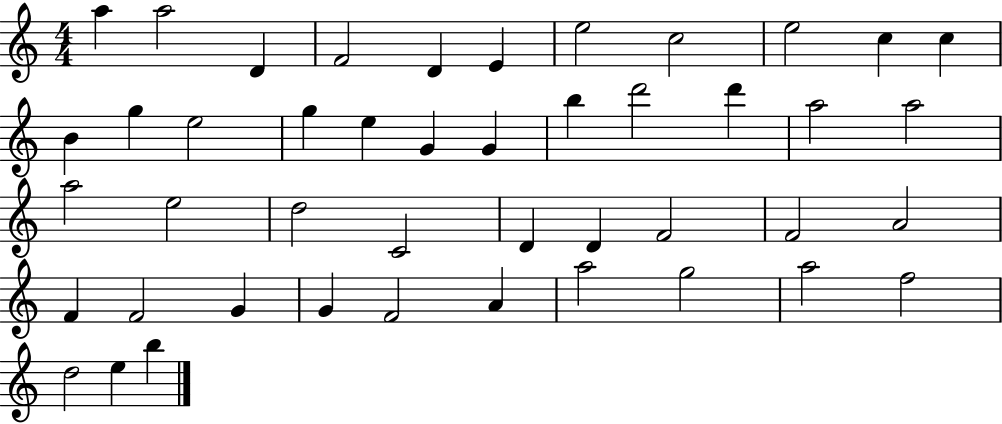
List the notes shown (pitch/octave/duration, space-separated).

A5/q A5/h D4/q F4/h D4/q E4/q E5/h C5/h E5/h C5/q C5/q B4/q G5/q E5/h G5/q E5/q G4/q G4/q B5/q D6/h D6/q A5/h A5/h A5/h E5/h D5/h C4/h D4/q D4/q F4/h F4/h A4/h F4/q F4/h G4/q G4/q F4/h A4/q A5/h G5/h A5/h F5/h D5/h E5/q B5/q